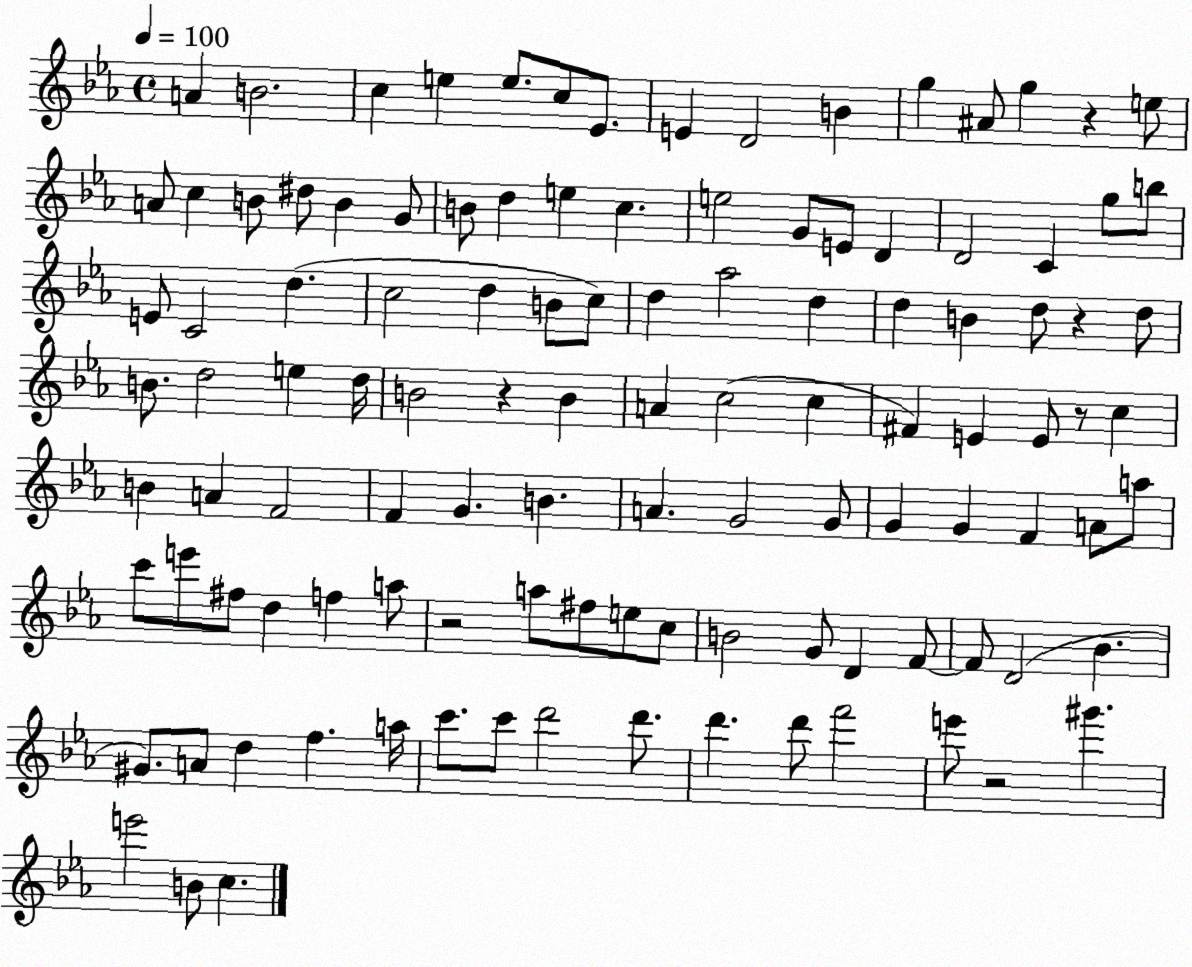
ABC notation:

X:1
T:
M:C
L:1/8
Q:1/4=100
K:Eb
=A2 =B6 | c2 =e2 =e3/2 c _E3/2 | =E2 D4 =B2 | g2 ^A g2 z2 =e |
=A c2 =B ^d =B2 G | =B d2 =e2 c3 | =e4 G =E D2 | D4 C2 g =b |
=E C4 (d3 | c4 d2 =B c) | d2 a4 d2 | d2 =B2 d z2 d |
=B3/2 d4 =e2 d/2 | =B4 z2 =B2 | =A2 (c4 c2 | ^F2) =E2 =E z c2 |
=B2 =A2 F4 | F2 G3 =B3 | =A3 G4 G | G2 G2 F2 =A =a |
c' =e' ^f d2 =f2 =a | z4 =a ^f =e c | =B4 G D2 F- | F (D4 B3 |
^G3/2) =A d2 f3 =a/2 | c'3/2 c' d'4 d'3/2 | d'3 d' f'4 | =e' z4 ^g'3 |
=e'4 =B c3 |]